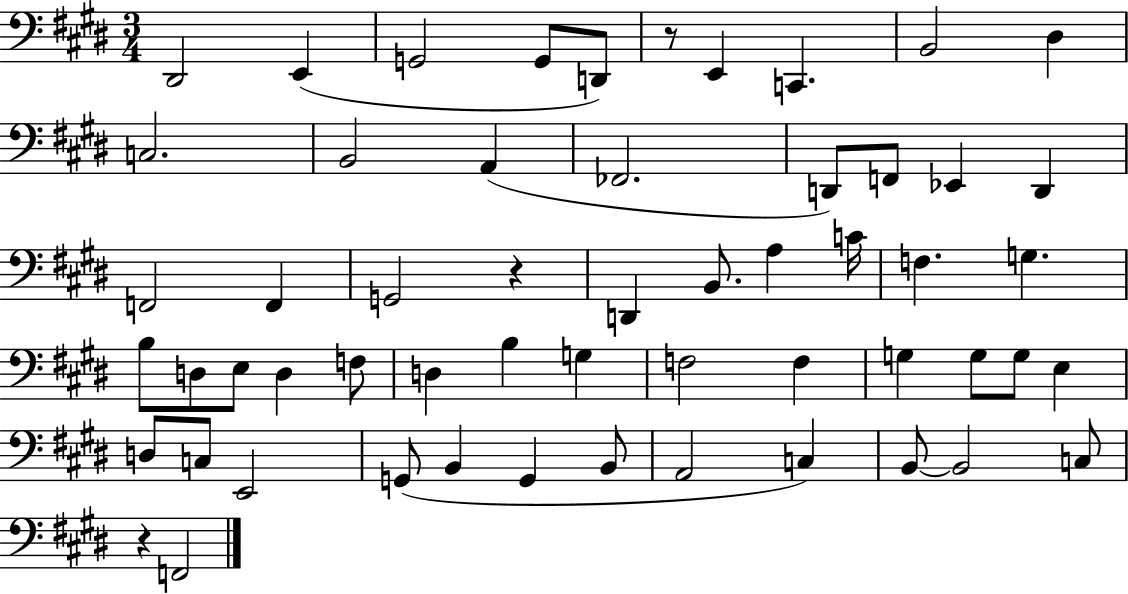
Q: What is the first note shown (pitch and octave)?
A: D#2